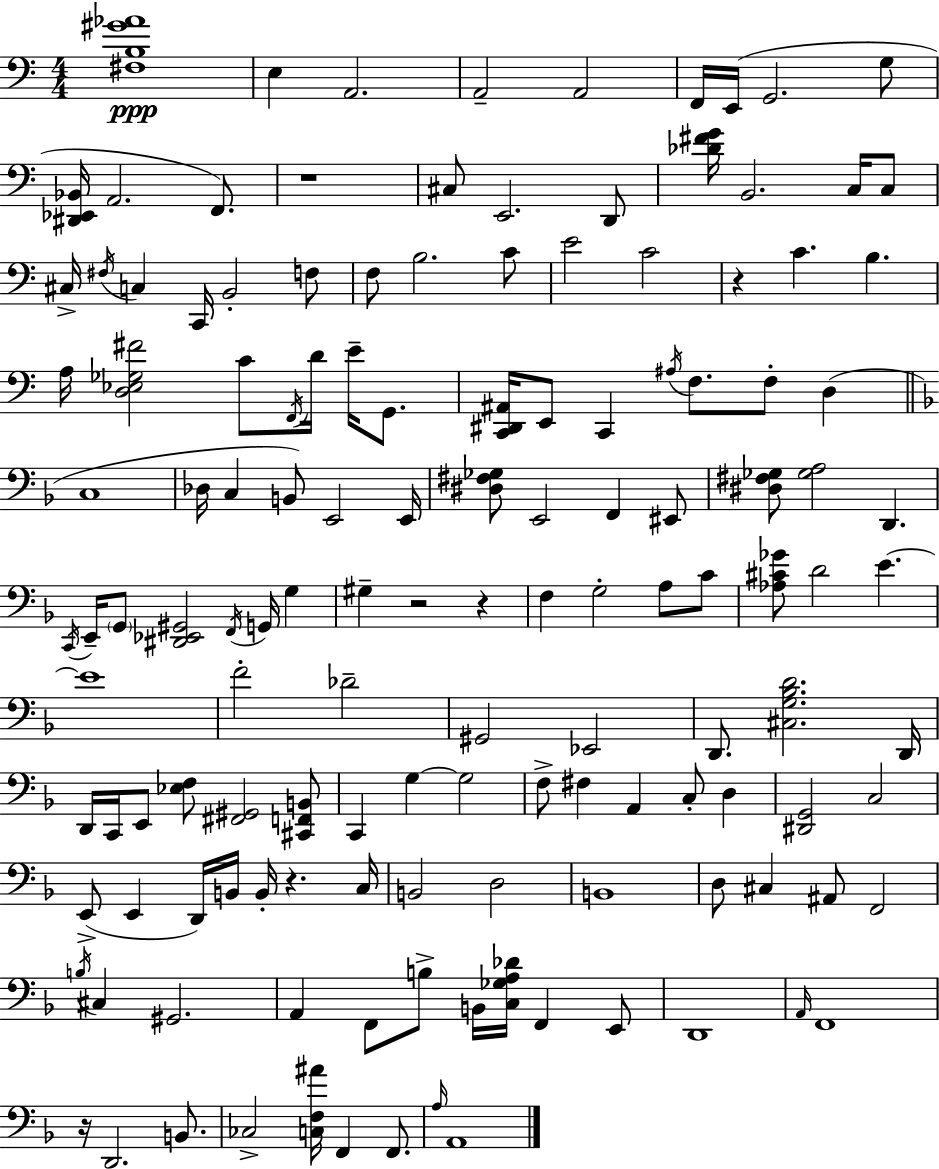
[F#3,B3,G#4,Ab4]/w E3/q A2/h. A2/h A2/h F2/s E2/s G2/h. G3/e [D#2,Eb2,Bb2]/s A2/h. F2/e. R/w C#3/e E2/h. D2/e [Db4,F#4,G4]/s B2/h. C3/s C3/e C#3/s {F#3/s} C3/q C2/s B2/h F3/e F3/e B3/h. C4/e E4/h C4/h R/q C4/q. B3/q. A3/s [D3,Eb3,Gb3,F#4]/h C4/e {F2/s} D4/s E4/s G2/e. [C2,D#2,A#2]/s E2/e C2/q {A#3/s} F3/e. F3/e D3/q C3/w Db3/s C3/q B2/e E2/h E2/s [D#3,F#3,Gb3]/e E2/h F2/q E#2/e [D#3,F#3,Gb3]/e [Gb3,A3]/h D2/q. {C2/s} E2/s G2/e [D#2,Eb2,G#2]/h {F2/s} G2/s G3/q G#3/q R/h R/q F3/q G3/h A3/e C4/e [Ab3,C#4,Gb4]/e D4/h E4/q. E4/w F4/h Db4/h G#2/h Eb2/h D2/e. [C#3,G3,Bb3,D4]/h. D2/s D2/s C2/s E2/e [Eb3,F3]/e [F#2,G#2]/h [C#2,F2,B2]/e C2/q G3/q G3/h F3/e F#3/q A2/q C3/e D3/q [D#2,G2]/h C3/h E2/e E2/q D2/s B2/s B2/s R/q. C3/s B2/h D3/h B2/w D3/e C#3/q A#2/e F2/h {B3/s} C#3/q G#2/h. A2/q F2/e B3/e B2/s [C3,Gb3,A3,Db4]/s F2/q E2/e D2/w {A2/s} F2/w R/s D2/h. B2/e. Cb3/h [C3,F3,A#4]/s F2/q F2/e. {A3/s} A2/w